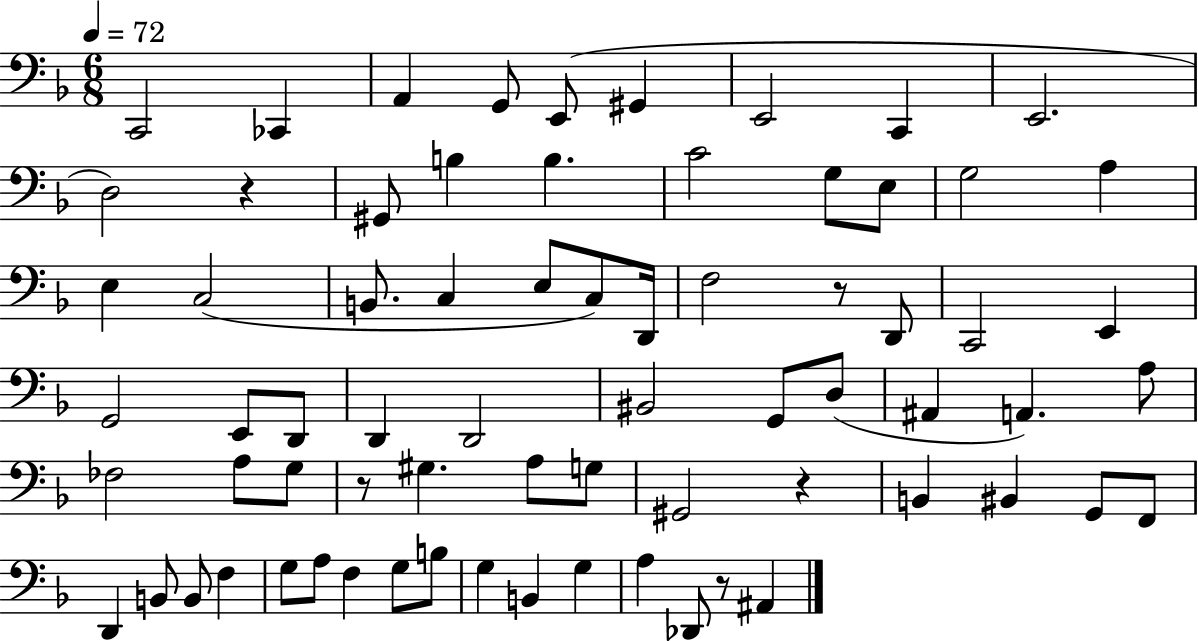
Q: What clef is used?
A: bass